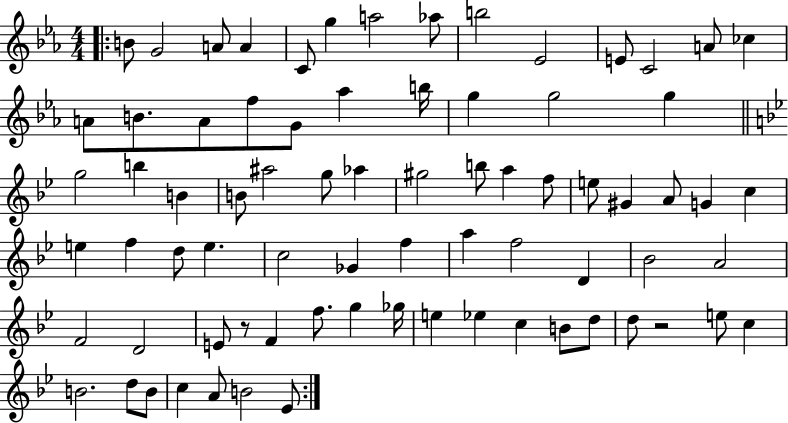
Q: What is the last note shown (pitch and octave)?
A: Eb4